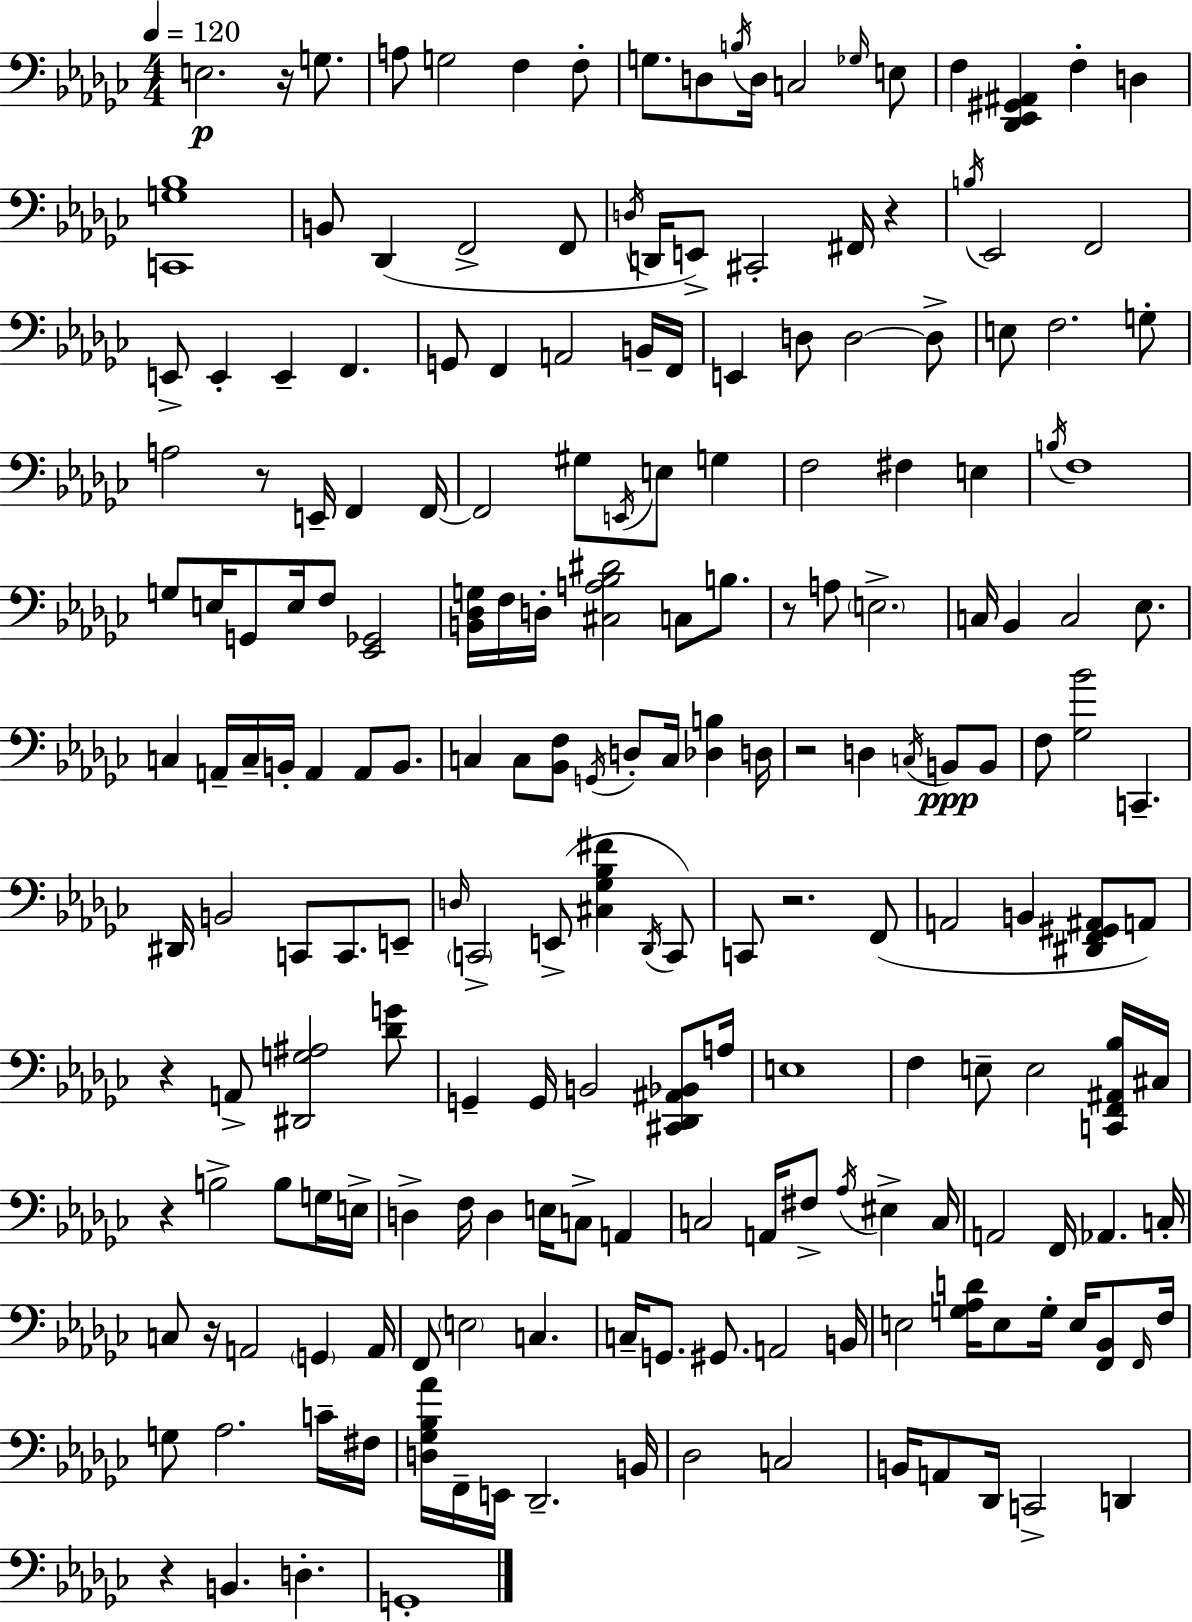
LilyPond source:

{
  \clef bass
  \numericTimeSignature
  \time 4/4
  \key ees \minor
  \tempo 4 = 120
  e2.\p r16 g8. | a8 g2 f4 f8-. | g8. d8 \acciaccatura { b16 } d16 c2 \grace { ges16 } e8 | f4 <des, ees, gis, ais,>4 f4-. d4 | \break <c, g bes>1 | b,8 des,4( f,2-> f,8 | \acciaccatura { d16 } d,16 e,8->) cis,2-. fis,16 r4 | \acciaccatura { b16 } ees,2 f,2 | \break e,8-> e,4-. e,4-- f,4. | g,8 f,4 a,2 b,16-- f,16 | e,4 d8 d2~ d8-> | e8 f2. g8-. | \break a2 r8 e,16-- f,4 f,16~ | f,2 gis8 \acciaccatura { e,16 } e8 g4 | f2 fis4 e4 | \acciaccatura { b16 } f1 | \break g8 e16 g,8 e16 f8 <ees, ges,>2 | <b, des g>16 f16 d16-. <cis a bes dis'>2 c8 b8. | r8 a8 \parenthesize e2.-> | c16 bes,4 c2 ees8. | \break c4 a,16-- c16-- b,16-. a,4 a,8 b,8. | c4 c8 <bes, f>8 \acciaccatura { g,16 } d8-. c16 <des b>4 d16 | r2 d4 \acciaccatura { c16 } b,8\ppp b,8 | f8 <ges bes'>2 c,4.-- | \break dis,16 b,2 c,8 c,8. e,8-- | \grace { d16 } \parenthesize c,2-> e,8->( <cis ges bes fis'>4 \acciaccatura { des,16 }) c,8 | c,8 r2. f,8( | a,2 b,4 <dis, f, gis, ais,>8 a,8) | \break r4 a,8-> <dis, g ais>2 <des' g'>8 | g,4-- g,16 b,2 <cis, des, ais, bes,>8 a16 | e1 | f4 e8-- e2 <c, f, ais, bes>16 cis16 | \break r4 b2-> b8 g16 e16-> | d4-> f16 d4 e16 c8-> a,4 | c2 a,16 fis8-> \acciaccatura { aes16 } eis4-> c16 | a,2 f,16 aes,4. c16-. | \break c8 r16 a,2 \parenthesize g,4 a,16 | f,8 \parenthesize e2 c4. | c16-- g,8. gis,8. a,2 b,16 | e2 <g aes d'>16 e8 g16-. e16 <f, bes,>8 \grace { f,16 } f16 | \break g8 aes2. c'16-- fis16 | <d ges bes aes'>16 f,16-- e,16 des,2.-- b,16 | des2 c2 | b,16 a,8 des,16 c,2-> d,4 | \break r4 b,4. d4.-. | g,1-. | \bar "|."
}